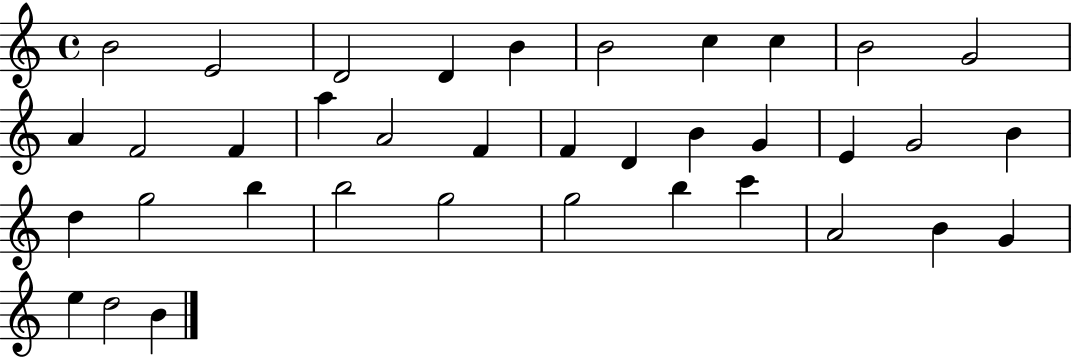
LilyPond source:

{
  \clef treble
  \time 4/4
  \defaultTimeSignature
  \key c \major
  b'2 e'2 | d'2 d'4 b'4 | b'2 c''4 c''4 | b'2 g'2 | \break a'4 f'2 f'4 | a''4 a'2 f'4 | f'4 d'4 b'4 g'4 | e'4 g'2 b'4 | \break d''4 g''2 b''4 | b''2 g''2 | g''2 b''4 c'''4 | a'2 b'4 g'4 | \break e''4 d''2 b'4 | \bar "|."
}